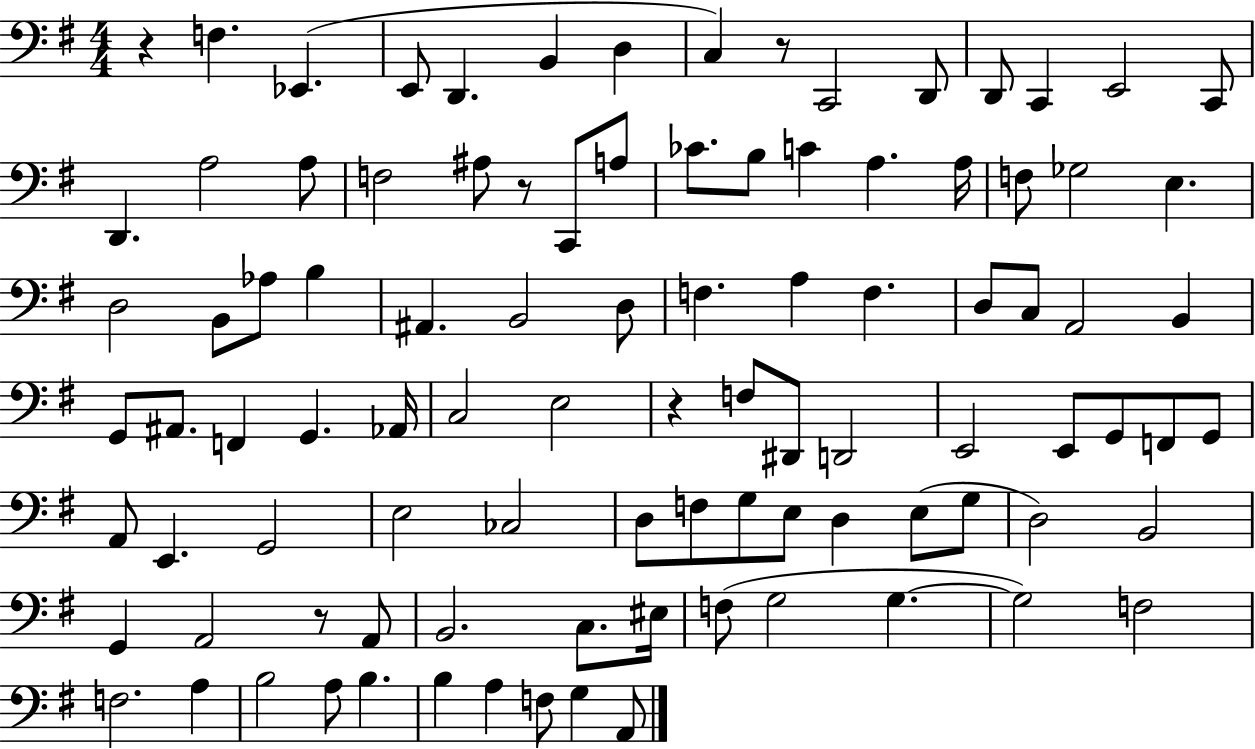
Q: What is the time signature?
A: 4/4